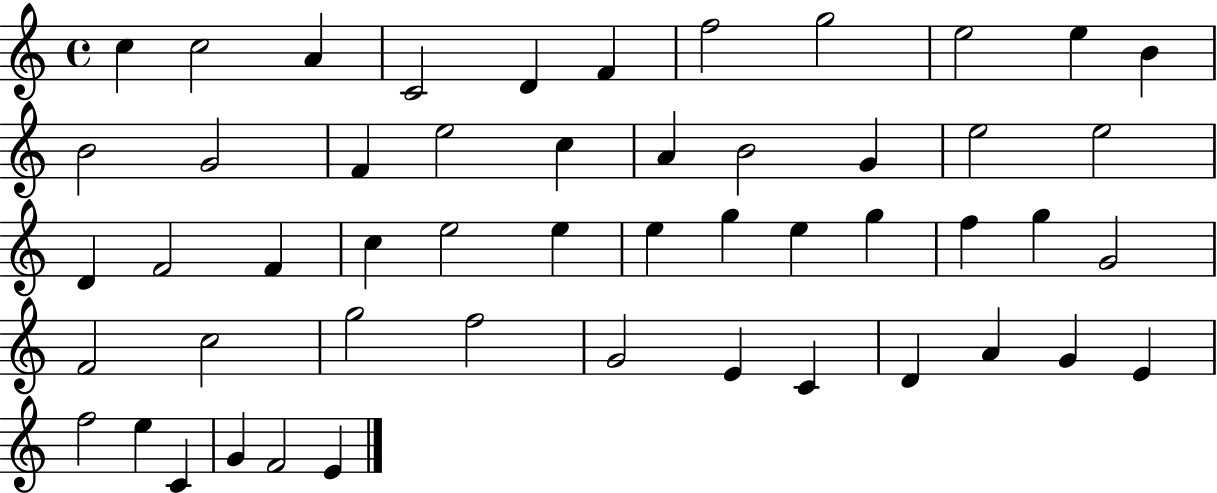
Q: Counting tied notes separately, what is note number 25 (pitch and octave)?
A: C5